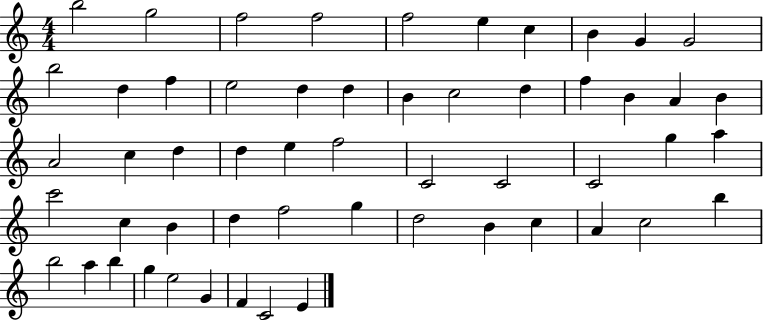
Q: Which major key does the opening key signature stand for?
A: C major